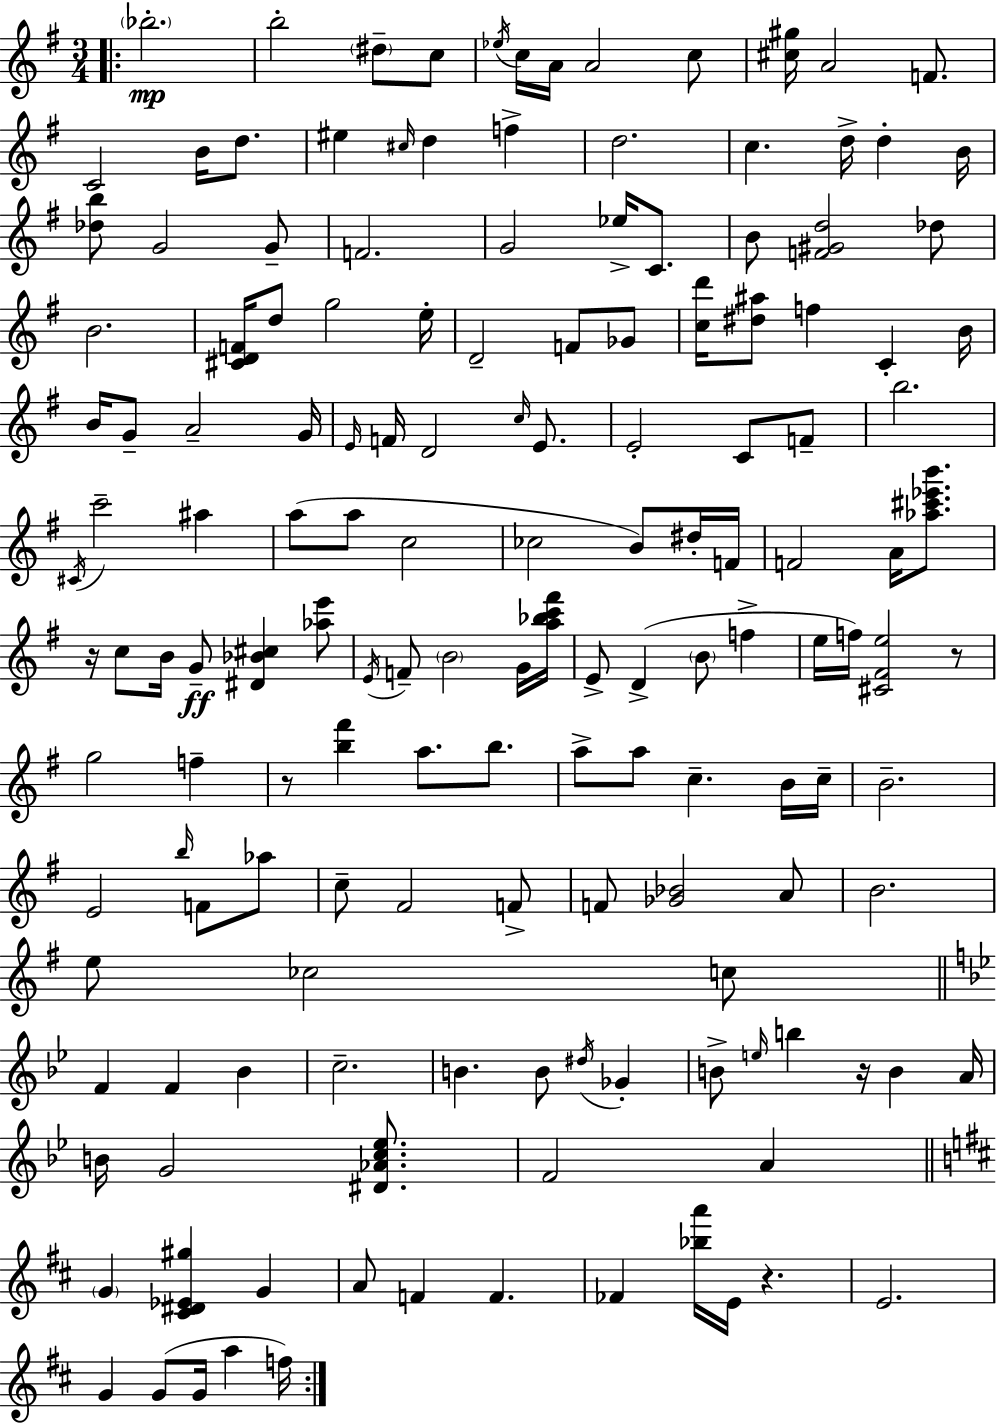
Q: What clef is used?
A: treble